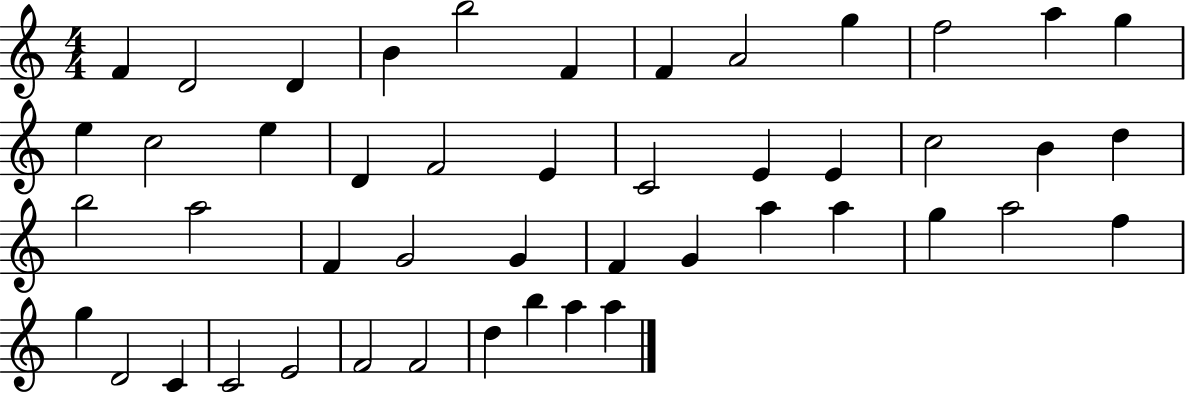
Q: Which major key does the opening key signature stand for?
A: C major